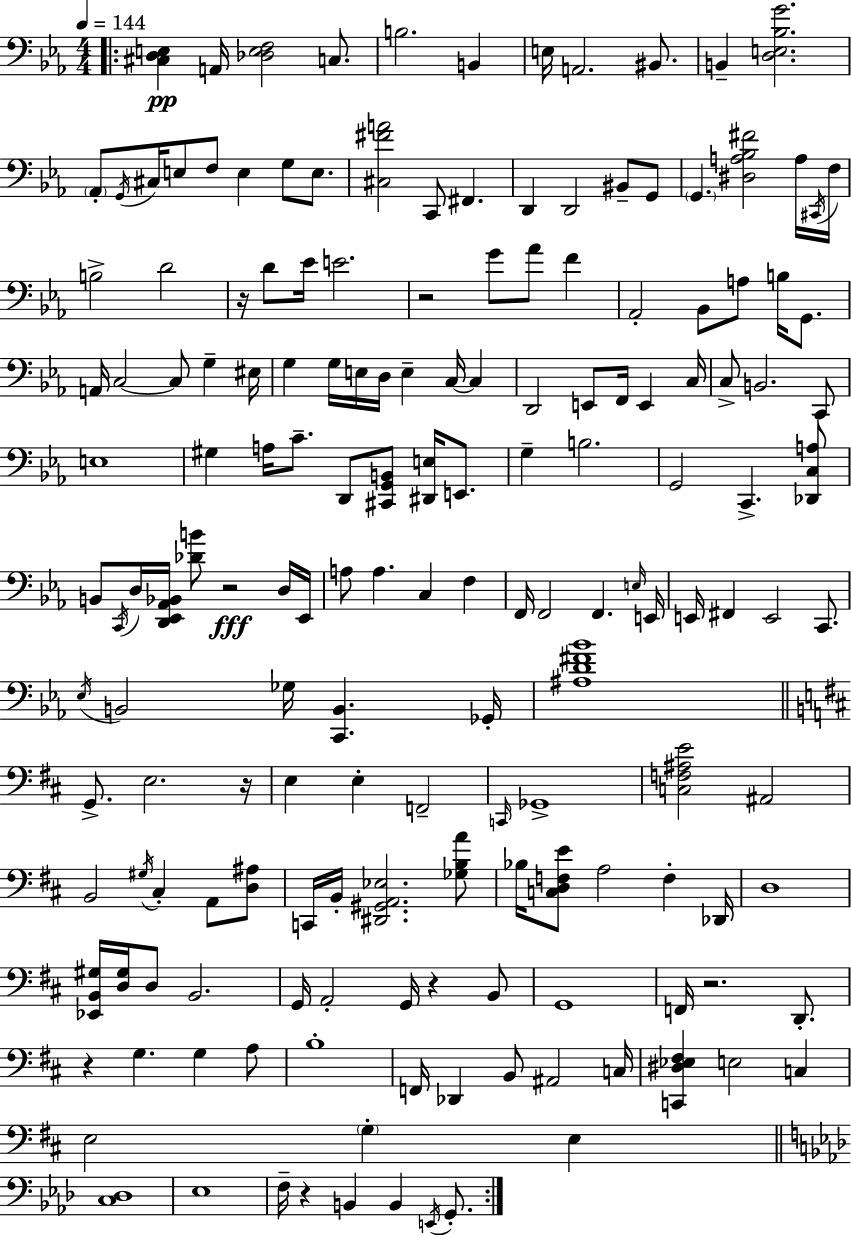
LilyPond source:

{
  \clef bass
  \numericTimeSignature
  \time 4/4
  \key c \minor
  \tempo 4 = 144
  \repeat volta 2 { \bar ".|:" <cis d e>4\pp a,16 <des e f>2 c8. | b2. b,4 | e16 a,2. bis,8. | b,4-- <d e bes g'>2. | \break \parenthesize aes,8-. \acciaccatura { g,16 } cis16 e8 f8 e4 g8 e8. | <cis fis' a'>2 c,8 fis,4. | d,4 d,2 bis,8-- g,8 | \parenthesize g,4. <dis a bes fis'>2 a16 \acciaccatura { cis,16 } f16 | \break b2-> d'2 | r16 d'8 ees'16 e'2. | r2 g'8 aes'8 f'4 | aes,2-. bes,8 a8 b16 g,8. | \break a,16 c2~ c8 g4-- eis16 | g4 g16 e16 d16 e4-- c16~ c4 | d,2 e,8 f,16 e,4 c16 | c8-> b,2. c,8 | \break e1 | gis4 a16 c'8.-- d,8 <cis, g, b,>8 <dis, e>16 e,8. | g4-- b2. | g,2 c,4.-> <des, c a>8 | \break b,8 \acciaccatura { c,16 } d16 <d, ees, aes, bes,>16 <des' b'>8 r2\fff d16 ees,16 | a8 a4. c4 f4 | f,16 f,2 f,4. \grace { e16 } e,16 | e,16 fis,4 e,2 c,8. | \break \acciaccatura { ees16 } b,2 ges16 <c, b,>4. ges,16-. | <ais d' fis' bes'>1 | \bar "||" \break \key d \major g,8.-> e2. r16 | e4 e4-. f,2-- | \grace { c,16 } ges,1-> | <c f ais e'>2 ais,2 | \break b,2 \acciaccatura { gis16 } cis4-. a,8 <d ais>8 | c,16 b,16-. <dis, gis, a, ees>2. <ges b a'>8 | bes16 <c d f e'>8 a2 f4-. des,16 | d1 | \break <ees, b, gis>16 <d gis>16 d8 b,2. | g,16 a,2-. g,16 r4 b,8 | g,1 | f,16 r2. d,8.-. | \break r4 g4. g4 a8 | b1-. | f,16 des,4 b,8 ais,2 c16 | <c, dis ees fis>4 e2 c4 | \break e2 \parenthesize g4-. e4 | \bar "||" \break \key aes \major <c des>1 | ees1 | f16-- r4 b,4 b,4 \acciaccatura { e,16 } g,8.-. | }
}